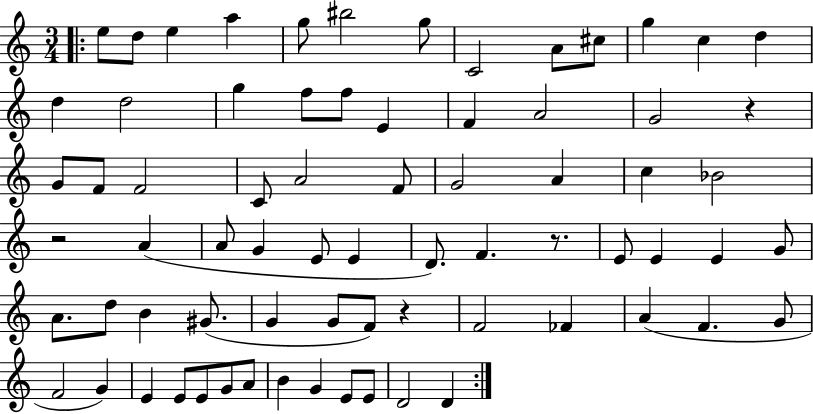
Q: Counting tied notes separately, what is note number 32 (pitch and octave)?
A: Bb4